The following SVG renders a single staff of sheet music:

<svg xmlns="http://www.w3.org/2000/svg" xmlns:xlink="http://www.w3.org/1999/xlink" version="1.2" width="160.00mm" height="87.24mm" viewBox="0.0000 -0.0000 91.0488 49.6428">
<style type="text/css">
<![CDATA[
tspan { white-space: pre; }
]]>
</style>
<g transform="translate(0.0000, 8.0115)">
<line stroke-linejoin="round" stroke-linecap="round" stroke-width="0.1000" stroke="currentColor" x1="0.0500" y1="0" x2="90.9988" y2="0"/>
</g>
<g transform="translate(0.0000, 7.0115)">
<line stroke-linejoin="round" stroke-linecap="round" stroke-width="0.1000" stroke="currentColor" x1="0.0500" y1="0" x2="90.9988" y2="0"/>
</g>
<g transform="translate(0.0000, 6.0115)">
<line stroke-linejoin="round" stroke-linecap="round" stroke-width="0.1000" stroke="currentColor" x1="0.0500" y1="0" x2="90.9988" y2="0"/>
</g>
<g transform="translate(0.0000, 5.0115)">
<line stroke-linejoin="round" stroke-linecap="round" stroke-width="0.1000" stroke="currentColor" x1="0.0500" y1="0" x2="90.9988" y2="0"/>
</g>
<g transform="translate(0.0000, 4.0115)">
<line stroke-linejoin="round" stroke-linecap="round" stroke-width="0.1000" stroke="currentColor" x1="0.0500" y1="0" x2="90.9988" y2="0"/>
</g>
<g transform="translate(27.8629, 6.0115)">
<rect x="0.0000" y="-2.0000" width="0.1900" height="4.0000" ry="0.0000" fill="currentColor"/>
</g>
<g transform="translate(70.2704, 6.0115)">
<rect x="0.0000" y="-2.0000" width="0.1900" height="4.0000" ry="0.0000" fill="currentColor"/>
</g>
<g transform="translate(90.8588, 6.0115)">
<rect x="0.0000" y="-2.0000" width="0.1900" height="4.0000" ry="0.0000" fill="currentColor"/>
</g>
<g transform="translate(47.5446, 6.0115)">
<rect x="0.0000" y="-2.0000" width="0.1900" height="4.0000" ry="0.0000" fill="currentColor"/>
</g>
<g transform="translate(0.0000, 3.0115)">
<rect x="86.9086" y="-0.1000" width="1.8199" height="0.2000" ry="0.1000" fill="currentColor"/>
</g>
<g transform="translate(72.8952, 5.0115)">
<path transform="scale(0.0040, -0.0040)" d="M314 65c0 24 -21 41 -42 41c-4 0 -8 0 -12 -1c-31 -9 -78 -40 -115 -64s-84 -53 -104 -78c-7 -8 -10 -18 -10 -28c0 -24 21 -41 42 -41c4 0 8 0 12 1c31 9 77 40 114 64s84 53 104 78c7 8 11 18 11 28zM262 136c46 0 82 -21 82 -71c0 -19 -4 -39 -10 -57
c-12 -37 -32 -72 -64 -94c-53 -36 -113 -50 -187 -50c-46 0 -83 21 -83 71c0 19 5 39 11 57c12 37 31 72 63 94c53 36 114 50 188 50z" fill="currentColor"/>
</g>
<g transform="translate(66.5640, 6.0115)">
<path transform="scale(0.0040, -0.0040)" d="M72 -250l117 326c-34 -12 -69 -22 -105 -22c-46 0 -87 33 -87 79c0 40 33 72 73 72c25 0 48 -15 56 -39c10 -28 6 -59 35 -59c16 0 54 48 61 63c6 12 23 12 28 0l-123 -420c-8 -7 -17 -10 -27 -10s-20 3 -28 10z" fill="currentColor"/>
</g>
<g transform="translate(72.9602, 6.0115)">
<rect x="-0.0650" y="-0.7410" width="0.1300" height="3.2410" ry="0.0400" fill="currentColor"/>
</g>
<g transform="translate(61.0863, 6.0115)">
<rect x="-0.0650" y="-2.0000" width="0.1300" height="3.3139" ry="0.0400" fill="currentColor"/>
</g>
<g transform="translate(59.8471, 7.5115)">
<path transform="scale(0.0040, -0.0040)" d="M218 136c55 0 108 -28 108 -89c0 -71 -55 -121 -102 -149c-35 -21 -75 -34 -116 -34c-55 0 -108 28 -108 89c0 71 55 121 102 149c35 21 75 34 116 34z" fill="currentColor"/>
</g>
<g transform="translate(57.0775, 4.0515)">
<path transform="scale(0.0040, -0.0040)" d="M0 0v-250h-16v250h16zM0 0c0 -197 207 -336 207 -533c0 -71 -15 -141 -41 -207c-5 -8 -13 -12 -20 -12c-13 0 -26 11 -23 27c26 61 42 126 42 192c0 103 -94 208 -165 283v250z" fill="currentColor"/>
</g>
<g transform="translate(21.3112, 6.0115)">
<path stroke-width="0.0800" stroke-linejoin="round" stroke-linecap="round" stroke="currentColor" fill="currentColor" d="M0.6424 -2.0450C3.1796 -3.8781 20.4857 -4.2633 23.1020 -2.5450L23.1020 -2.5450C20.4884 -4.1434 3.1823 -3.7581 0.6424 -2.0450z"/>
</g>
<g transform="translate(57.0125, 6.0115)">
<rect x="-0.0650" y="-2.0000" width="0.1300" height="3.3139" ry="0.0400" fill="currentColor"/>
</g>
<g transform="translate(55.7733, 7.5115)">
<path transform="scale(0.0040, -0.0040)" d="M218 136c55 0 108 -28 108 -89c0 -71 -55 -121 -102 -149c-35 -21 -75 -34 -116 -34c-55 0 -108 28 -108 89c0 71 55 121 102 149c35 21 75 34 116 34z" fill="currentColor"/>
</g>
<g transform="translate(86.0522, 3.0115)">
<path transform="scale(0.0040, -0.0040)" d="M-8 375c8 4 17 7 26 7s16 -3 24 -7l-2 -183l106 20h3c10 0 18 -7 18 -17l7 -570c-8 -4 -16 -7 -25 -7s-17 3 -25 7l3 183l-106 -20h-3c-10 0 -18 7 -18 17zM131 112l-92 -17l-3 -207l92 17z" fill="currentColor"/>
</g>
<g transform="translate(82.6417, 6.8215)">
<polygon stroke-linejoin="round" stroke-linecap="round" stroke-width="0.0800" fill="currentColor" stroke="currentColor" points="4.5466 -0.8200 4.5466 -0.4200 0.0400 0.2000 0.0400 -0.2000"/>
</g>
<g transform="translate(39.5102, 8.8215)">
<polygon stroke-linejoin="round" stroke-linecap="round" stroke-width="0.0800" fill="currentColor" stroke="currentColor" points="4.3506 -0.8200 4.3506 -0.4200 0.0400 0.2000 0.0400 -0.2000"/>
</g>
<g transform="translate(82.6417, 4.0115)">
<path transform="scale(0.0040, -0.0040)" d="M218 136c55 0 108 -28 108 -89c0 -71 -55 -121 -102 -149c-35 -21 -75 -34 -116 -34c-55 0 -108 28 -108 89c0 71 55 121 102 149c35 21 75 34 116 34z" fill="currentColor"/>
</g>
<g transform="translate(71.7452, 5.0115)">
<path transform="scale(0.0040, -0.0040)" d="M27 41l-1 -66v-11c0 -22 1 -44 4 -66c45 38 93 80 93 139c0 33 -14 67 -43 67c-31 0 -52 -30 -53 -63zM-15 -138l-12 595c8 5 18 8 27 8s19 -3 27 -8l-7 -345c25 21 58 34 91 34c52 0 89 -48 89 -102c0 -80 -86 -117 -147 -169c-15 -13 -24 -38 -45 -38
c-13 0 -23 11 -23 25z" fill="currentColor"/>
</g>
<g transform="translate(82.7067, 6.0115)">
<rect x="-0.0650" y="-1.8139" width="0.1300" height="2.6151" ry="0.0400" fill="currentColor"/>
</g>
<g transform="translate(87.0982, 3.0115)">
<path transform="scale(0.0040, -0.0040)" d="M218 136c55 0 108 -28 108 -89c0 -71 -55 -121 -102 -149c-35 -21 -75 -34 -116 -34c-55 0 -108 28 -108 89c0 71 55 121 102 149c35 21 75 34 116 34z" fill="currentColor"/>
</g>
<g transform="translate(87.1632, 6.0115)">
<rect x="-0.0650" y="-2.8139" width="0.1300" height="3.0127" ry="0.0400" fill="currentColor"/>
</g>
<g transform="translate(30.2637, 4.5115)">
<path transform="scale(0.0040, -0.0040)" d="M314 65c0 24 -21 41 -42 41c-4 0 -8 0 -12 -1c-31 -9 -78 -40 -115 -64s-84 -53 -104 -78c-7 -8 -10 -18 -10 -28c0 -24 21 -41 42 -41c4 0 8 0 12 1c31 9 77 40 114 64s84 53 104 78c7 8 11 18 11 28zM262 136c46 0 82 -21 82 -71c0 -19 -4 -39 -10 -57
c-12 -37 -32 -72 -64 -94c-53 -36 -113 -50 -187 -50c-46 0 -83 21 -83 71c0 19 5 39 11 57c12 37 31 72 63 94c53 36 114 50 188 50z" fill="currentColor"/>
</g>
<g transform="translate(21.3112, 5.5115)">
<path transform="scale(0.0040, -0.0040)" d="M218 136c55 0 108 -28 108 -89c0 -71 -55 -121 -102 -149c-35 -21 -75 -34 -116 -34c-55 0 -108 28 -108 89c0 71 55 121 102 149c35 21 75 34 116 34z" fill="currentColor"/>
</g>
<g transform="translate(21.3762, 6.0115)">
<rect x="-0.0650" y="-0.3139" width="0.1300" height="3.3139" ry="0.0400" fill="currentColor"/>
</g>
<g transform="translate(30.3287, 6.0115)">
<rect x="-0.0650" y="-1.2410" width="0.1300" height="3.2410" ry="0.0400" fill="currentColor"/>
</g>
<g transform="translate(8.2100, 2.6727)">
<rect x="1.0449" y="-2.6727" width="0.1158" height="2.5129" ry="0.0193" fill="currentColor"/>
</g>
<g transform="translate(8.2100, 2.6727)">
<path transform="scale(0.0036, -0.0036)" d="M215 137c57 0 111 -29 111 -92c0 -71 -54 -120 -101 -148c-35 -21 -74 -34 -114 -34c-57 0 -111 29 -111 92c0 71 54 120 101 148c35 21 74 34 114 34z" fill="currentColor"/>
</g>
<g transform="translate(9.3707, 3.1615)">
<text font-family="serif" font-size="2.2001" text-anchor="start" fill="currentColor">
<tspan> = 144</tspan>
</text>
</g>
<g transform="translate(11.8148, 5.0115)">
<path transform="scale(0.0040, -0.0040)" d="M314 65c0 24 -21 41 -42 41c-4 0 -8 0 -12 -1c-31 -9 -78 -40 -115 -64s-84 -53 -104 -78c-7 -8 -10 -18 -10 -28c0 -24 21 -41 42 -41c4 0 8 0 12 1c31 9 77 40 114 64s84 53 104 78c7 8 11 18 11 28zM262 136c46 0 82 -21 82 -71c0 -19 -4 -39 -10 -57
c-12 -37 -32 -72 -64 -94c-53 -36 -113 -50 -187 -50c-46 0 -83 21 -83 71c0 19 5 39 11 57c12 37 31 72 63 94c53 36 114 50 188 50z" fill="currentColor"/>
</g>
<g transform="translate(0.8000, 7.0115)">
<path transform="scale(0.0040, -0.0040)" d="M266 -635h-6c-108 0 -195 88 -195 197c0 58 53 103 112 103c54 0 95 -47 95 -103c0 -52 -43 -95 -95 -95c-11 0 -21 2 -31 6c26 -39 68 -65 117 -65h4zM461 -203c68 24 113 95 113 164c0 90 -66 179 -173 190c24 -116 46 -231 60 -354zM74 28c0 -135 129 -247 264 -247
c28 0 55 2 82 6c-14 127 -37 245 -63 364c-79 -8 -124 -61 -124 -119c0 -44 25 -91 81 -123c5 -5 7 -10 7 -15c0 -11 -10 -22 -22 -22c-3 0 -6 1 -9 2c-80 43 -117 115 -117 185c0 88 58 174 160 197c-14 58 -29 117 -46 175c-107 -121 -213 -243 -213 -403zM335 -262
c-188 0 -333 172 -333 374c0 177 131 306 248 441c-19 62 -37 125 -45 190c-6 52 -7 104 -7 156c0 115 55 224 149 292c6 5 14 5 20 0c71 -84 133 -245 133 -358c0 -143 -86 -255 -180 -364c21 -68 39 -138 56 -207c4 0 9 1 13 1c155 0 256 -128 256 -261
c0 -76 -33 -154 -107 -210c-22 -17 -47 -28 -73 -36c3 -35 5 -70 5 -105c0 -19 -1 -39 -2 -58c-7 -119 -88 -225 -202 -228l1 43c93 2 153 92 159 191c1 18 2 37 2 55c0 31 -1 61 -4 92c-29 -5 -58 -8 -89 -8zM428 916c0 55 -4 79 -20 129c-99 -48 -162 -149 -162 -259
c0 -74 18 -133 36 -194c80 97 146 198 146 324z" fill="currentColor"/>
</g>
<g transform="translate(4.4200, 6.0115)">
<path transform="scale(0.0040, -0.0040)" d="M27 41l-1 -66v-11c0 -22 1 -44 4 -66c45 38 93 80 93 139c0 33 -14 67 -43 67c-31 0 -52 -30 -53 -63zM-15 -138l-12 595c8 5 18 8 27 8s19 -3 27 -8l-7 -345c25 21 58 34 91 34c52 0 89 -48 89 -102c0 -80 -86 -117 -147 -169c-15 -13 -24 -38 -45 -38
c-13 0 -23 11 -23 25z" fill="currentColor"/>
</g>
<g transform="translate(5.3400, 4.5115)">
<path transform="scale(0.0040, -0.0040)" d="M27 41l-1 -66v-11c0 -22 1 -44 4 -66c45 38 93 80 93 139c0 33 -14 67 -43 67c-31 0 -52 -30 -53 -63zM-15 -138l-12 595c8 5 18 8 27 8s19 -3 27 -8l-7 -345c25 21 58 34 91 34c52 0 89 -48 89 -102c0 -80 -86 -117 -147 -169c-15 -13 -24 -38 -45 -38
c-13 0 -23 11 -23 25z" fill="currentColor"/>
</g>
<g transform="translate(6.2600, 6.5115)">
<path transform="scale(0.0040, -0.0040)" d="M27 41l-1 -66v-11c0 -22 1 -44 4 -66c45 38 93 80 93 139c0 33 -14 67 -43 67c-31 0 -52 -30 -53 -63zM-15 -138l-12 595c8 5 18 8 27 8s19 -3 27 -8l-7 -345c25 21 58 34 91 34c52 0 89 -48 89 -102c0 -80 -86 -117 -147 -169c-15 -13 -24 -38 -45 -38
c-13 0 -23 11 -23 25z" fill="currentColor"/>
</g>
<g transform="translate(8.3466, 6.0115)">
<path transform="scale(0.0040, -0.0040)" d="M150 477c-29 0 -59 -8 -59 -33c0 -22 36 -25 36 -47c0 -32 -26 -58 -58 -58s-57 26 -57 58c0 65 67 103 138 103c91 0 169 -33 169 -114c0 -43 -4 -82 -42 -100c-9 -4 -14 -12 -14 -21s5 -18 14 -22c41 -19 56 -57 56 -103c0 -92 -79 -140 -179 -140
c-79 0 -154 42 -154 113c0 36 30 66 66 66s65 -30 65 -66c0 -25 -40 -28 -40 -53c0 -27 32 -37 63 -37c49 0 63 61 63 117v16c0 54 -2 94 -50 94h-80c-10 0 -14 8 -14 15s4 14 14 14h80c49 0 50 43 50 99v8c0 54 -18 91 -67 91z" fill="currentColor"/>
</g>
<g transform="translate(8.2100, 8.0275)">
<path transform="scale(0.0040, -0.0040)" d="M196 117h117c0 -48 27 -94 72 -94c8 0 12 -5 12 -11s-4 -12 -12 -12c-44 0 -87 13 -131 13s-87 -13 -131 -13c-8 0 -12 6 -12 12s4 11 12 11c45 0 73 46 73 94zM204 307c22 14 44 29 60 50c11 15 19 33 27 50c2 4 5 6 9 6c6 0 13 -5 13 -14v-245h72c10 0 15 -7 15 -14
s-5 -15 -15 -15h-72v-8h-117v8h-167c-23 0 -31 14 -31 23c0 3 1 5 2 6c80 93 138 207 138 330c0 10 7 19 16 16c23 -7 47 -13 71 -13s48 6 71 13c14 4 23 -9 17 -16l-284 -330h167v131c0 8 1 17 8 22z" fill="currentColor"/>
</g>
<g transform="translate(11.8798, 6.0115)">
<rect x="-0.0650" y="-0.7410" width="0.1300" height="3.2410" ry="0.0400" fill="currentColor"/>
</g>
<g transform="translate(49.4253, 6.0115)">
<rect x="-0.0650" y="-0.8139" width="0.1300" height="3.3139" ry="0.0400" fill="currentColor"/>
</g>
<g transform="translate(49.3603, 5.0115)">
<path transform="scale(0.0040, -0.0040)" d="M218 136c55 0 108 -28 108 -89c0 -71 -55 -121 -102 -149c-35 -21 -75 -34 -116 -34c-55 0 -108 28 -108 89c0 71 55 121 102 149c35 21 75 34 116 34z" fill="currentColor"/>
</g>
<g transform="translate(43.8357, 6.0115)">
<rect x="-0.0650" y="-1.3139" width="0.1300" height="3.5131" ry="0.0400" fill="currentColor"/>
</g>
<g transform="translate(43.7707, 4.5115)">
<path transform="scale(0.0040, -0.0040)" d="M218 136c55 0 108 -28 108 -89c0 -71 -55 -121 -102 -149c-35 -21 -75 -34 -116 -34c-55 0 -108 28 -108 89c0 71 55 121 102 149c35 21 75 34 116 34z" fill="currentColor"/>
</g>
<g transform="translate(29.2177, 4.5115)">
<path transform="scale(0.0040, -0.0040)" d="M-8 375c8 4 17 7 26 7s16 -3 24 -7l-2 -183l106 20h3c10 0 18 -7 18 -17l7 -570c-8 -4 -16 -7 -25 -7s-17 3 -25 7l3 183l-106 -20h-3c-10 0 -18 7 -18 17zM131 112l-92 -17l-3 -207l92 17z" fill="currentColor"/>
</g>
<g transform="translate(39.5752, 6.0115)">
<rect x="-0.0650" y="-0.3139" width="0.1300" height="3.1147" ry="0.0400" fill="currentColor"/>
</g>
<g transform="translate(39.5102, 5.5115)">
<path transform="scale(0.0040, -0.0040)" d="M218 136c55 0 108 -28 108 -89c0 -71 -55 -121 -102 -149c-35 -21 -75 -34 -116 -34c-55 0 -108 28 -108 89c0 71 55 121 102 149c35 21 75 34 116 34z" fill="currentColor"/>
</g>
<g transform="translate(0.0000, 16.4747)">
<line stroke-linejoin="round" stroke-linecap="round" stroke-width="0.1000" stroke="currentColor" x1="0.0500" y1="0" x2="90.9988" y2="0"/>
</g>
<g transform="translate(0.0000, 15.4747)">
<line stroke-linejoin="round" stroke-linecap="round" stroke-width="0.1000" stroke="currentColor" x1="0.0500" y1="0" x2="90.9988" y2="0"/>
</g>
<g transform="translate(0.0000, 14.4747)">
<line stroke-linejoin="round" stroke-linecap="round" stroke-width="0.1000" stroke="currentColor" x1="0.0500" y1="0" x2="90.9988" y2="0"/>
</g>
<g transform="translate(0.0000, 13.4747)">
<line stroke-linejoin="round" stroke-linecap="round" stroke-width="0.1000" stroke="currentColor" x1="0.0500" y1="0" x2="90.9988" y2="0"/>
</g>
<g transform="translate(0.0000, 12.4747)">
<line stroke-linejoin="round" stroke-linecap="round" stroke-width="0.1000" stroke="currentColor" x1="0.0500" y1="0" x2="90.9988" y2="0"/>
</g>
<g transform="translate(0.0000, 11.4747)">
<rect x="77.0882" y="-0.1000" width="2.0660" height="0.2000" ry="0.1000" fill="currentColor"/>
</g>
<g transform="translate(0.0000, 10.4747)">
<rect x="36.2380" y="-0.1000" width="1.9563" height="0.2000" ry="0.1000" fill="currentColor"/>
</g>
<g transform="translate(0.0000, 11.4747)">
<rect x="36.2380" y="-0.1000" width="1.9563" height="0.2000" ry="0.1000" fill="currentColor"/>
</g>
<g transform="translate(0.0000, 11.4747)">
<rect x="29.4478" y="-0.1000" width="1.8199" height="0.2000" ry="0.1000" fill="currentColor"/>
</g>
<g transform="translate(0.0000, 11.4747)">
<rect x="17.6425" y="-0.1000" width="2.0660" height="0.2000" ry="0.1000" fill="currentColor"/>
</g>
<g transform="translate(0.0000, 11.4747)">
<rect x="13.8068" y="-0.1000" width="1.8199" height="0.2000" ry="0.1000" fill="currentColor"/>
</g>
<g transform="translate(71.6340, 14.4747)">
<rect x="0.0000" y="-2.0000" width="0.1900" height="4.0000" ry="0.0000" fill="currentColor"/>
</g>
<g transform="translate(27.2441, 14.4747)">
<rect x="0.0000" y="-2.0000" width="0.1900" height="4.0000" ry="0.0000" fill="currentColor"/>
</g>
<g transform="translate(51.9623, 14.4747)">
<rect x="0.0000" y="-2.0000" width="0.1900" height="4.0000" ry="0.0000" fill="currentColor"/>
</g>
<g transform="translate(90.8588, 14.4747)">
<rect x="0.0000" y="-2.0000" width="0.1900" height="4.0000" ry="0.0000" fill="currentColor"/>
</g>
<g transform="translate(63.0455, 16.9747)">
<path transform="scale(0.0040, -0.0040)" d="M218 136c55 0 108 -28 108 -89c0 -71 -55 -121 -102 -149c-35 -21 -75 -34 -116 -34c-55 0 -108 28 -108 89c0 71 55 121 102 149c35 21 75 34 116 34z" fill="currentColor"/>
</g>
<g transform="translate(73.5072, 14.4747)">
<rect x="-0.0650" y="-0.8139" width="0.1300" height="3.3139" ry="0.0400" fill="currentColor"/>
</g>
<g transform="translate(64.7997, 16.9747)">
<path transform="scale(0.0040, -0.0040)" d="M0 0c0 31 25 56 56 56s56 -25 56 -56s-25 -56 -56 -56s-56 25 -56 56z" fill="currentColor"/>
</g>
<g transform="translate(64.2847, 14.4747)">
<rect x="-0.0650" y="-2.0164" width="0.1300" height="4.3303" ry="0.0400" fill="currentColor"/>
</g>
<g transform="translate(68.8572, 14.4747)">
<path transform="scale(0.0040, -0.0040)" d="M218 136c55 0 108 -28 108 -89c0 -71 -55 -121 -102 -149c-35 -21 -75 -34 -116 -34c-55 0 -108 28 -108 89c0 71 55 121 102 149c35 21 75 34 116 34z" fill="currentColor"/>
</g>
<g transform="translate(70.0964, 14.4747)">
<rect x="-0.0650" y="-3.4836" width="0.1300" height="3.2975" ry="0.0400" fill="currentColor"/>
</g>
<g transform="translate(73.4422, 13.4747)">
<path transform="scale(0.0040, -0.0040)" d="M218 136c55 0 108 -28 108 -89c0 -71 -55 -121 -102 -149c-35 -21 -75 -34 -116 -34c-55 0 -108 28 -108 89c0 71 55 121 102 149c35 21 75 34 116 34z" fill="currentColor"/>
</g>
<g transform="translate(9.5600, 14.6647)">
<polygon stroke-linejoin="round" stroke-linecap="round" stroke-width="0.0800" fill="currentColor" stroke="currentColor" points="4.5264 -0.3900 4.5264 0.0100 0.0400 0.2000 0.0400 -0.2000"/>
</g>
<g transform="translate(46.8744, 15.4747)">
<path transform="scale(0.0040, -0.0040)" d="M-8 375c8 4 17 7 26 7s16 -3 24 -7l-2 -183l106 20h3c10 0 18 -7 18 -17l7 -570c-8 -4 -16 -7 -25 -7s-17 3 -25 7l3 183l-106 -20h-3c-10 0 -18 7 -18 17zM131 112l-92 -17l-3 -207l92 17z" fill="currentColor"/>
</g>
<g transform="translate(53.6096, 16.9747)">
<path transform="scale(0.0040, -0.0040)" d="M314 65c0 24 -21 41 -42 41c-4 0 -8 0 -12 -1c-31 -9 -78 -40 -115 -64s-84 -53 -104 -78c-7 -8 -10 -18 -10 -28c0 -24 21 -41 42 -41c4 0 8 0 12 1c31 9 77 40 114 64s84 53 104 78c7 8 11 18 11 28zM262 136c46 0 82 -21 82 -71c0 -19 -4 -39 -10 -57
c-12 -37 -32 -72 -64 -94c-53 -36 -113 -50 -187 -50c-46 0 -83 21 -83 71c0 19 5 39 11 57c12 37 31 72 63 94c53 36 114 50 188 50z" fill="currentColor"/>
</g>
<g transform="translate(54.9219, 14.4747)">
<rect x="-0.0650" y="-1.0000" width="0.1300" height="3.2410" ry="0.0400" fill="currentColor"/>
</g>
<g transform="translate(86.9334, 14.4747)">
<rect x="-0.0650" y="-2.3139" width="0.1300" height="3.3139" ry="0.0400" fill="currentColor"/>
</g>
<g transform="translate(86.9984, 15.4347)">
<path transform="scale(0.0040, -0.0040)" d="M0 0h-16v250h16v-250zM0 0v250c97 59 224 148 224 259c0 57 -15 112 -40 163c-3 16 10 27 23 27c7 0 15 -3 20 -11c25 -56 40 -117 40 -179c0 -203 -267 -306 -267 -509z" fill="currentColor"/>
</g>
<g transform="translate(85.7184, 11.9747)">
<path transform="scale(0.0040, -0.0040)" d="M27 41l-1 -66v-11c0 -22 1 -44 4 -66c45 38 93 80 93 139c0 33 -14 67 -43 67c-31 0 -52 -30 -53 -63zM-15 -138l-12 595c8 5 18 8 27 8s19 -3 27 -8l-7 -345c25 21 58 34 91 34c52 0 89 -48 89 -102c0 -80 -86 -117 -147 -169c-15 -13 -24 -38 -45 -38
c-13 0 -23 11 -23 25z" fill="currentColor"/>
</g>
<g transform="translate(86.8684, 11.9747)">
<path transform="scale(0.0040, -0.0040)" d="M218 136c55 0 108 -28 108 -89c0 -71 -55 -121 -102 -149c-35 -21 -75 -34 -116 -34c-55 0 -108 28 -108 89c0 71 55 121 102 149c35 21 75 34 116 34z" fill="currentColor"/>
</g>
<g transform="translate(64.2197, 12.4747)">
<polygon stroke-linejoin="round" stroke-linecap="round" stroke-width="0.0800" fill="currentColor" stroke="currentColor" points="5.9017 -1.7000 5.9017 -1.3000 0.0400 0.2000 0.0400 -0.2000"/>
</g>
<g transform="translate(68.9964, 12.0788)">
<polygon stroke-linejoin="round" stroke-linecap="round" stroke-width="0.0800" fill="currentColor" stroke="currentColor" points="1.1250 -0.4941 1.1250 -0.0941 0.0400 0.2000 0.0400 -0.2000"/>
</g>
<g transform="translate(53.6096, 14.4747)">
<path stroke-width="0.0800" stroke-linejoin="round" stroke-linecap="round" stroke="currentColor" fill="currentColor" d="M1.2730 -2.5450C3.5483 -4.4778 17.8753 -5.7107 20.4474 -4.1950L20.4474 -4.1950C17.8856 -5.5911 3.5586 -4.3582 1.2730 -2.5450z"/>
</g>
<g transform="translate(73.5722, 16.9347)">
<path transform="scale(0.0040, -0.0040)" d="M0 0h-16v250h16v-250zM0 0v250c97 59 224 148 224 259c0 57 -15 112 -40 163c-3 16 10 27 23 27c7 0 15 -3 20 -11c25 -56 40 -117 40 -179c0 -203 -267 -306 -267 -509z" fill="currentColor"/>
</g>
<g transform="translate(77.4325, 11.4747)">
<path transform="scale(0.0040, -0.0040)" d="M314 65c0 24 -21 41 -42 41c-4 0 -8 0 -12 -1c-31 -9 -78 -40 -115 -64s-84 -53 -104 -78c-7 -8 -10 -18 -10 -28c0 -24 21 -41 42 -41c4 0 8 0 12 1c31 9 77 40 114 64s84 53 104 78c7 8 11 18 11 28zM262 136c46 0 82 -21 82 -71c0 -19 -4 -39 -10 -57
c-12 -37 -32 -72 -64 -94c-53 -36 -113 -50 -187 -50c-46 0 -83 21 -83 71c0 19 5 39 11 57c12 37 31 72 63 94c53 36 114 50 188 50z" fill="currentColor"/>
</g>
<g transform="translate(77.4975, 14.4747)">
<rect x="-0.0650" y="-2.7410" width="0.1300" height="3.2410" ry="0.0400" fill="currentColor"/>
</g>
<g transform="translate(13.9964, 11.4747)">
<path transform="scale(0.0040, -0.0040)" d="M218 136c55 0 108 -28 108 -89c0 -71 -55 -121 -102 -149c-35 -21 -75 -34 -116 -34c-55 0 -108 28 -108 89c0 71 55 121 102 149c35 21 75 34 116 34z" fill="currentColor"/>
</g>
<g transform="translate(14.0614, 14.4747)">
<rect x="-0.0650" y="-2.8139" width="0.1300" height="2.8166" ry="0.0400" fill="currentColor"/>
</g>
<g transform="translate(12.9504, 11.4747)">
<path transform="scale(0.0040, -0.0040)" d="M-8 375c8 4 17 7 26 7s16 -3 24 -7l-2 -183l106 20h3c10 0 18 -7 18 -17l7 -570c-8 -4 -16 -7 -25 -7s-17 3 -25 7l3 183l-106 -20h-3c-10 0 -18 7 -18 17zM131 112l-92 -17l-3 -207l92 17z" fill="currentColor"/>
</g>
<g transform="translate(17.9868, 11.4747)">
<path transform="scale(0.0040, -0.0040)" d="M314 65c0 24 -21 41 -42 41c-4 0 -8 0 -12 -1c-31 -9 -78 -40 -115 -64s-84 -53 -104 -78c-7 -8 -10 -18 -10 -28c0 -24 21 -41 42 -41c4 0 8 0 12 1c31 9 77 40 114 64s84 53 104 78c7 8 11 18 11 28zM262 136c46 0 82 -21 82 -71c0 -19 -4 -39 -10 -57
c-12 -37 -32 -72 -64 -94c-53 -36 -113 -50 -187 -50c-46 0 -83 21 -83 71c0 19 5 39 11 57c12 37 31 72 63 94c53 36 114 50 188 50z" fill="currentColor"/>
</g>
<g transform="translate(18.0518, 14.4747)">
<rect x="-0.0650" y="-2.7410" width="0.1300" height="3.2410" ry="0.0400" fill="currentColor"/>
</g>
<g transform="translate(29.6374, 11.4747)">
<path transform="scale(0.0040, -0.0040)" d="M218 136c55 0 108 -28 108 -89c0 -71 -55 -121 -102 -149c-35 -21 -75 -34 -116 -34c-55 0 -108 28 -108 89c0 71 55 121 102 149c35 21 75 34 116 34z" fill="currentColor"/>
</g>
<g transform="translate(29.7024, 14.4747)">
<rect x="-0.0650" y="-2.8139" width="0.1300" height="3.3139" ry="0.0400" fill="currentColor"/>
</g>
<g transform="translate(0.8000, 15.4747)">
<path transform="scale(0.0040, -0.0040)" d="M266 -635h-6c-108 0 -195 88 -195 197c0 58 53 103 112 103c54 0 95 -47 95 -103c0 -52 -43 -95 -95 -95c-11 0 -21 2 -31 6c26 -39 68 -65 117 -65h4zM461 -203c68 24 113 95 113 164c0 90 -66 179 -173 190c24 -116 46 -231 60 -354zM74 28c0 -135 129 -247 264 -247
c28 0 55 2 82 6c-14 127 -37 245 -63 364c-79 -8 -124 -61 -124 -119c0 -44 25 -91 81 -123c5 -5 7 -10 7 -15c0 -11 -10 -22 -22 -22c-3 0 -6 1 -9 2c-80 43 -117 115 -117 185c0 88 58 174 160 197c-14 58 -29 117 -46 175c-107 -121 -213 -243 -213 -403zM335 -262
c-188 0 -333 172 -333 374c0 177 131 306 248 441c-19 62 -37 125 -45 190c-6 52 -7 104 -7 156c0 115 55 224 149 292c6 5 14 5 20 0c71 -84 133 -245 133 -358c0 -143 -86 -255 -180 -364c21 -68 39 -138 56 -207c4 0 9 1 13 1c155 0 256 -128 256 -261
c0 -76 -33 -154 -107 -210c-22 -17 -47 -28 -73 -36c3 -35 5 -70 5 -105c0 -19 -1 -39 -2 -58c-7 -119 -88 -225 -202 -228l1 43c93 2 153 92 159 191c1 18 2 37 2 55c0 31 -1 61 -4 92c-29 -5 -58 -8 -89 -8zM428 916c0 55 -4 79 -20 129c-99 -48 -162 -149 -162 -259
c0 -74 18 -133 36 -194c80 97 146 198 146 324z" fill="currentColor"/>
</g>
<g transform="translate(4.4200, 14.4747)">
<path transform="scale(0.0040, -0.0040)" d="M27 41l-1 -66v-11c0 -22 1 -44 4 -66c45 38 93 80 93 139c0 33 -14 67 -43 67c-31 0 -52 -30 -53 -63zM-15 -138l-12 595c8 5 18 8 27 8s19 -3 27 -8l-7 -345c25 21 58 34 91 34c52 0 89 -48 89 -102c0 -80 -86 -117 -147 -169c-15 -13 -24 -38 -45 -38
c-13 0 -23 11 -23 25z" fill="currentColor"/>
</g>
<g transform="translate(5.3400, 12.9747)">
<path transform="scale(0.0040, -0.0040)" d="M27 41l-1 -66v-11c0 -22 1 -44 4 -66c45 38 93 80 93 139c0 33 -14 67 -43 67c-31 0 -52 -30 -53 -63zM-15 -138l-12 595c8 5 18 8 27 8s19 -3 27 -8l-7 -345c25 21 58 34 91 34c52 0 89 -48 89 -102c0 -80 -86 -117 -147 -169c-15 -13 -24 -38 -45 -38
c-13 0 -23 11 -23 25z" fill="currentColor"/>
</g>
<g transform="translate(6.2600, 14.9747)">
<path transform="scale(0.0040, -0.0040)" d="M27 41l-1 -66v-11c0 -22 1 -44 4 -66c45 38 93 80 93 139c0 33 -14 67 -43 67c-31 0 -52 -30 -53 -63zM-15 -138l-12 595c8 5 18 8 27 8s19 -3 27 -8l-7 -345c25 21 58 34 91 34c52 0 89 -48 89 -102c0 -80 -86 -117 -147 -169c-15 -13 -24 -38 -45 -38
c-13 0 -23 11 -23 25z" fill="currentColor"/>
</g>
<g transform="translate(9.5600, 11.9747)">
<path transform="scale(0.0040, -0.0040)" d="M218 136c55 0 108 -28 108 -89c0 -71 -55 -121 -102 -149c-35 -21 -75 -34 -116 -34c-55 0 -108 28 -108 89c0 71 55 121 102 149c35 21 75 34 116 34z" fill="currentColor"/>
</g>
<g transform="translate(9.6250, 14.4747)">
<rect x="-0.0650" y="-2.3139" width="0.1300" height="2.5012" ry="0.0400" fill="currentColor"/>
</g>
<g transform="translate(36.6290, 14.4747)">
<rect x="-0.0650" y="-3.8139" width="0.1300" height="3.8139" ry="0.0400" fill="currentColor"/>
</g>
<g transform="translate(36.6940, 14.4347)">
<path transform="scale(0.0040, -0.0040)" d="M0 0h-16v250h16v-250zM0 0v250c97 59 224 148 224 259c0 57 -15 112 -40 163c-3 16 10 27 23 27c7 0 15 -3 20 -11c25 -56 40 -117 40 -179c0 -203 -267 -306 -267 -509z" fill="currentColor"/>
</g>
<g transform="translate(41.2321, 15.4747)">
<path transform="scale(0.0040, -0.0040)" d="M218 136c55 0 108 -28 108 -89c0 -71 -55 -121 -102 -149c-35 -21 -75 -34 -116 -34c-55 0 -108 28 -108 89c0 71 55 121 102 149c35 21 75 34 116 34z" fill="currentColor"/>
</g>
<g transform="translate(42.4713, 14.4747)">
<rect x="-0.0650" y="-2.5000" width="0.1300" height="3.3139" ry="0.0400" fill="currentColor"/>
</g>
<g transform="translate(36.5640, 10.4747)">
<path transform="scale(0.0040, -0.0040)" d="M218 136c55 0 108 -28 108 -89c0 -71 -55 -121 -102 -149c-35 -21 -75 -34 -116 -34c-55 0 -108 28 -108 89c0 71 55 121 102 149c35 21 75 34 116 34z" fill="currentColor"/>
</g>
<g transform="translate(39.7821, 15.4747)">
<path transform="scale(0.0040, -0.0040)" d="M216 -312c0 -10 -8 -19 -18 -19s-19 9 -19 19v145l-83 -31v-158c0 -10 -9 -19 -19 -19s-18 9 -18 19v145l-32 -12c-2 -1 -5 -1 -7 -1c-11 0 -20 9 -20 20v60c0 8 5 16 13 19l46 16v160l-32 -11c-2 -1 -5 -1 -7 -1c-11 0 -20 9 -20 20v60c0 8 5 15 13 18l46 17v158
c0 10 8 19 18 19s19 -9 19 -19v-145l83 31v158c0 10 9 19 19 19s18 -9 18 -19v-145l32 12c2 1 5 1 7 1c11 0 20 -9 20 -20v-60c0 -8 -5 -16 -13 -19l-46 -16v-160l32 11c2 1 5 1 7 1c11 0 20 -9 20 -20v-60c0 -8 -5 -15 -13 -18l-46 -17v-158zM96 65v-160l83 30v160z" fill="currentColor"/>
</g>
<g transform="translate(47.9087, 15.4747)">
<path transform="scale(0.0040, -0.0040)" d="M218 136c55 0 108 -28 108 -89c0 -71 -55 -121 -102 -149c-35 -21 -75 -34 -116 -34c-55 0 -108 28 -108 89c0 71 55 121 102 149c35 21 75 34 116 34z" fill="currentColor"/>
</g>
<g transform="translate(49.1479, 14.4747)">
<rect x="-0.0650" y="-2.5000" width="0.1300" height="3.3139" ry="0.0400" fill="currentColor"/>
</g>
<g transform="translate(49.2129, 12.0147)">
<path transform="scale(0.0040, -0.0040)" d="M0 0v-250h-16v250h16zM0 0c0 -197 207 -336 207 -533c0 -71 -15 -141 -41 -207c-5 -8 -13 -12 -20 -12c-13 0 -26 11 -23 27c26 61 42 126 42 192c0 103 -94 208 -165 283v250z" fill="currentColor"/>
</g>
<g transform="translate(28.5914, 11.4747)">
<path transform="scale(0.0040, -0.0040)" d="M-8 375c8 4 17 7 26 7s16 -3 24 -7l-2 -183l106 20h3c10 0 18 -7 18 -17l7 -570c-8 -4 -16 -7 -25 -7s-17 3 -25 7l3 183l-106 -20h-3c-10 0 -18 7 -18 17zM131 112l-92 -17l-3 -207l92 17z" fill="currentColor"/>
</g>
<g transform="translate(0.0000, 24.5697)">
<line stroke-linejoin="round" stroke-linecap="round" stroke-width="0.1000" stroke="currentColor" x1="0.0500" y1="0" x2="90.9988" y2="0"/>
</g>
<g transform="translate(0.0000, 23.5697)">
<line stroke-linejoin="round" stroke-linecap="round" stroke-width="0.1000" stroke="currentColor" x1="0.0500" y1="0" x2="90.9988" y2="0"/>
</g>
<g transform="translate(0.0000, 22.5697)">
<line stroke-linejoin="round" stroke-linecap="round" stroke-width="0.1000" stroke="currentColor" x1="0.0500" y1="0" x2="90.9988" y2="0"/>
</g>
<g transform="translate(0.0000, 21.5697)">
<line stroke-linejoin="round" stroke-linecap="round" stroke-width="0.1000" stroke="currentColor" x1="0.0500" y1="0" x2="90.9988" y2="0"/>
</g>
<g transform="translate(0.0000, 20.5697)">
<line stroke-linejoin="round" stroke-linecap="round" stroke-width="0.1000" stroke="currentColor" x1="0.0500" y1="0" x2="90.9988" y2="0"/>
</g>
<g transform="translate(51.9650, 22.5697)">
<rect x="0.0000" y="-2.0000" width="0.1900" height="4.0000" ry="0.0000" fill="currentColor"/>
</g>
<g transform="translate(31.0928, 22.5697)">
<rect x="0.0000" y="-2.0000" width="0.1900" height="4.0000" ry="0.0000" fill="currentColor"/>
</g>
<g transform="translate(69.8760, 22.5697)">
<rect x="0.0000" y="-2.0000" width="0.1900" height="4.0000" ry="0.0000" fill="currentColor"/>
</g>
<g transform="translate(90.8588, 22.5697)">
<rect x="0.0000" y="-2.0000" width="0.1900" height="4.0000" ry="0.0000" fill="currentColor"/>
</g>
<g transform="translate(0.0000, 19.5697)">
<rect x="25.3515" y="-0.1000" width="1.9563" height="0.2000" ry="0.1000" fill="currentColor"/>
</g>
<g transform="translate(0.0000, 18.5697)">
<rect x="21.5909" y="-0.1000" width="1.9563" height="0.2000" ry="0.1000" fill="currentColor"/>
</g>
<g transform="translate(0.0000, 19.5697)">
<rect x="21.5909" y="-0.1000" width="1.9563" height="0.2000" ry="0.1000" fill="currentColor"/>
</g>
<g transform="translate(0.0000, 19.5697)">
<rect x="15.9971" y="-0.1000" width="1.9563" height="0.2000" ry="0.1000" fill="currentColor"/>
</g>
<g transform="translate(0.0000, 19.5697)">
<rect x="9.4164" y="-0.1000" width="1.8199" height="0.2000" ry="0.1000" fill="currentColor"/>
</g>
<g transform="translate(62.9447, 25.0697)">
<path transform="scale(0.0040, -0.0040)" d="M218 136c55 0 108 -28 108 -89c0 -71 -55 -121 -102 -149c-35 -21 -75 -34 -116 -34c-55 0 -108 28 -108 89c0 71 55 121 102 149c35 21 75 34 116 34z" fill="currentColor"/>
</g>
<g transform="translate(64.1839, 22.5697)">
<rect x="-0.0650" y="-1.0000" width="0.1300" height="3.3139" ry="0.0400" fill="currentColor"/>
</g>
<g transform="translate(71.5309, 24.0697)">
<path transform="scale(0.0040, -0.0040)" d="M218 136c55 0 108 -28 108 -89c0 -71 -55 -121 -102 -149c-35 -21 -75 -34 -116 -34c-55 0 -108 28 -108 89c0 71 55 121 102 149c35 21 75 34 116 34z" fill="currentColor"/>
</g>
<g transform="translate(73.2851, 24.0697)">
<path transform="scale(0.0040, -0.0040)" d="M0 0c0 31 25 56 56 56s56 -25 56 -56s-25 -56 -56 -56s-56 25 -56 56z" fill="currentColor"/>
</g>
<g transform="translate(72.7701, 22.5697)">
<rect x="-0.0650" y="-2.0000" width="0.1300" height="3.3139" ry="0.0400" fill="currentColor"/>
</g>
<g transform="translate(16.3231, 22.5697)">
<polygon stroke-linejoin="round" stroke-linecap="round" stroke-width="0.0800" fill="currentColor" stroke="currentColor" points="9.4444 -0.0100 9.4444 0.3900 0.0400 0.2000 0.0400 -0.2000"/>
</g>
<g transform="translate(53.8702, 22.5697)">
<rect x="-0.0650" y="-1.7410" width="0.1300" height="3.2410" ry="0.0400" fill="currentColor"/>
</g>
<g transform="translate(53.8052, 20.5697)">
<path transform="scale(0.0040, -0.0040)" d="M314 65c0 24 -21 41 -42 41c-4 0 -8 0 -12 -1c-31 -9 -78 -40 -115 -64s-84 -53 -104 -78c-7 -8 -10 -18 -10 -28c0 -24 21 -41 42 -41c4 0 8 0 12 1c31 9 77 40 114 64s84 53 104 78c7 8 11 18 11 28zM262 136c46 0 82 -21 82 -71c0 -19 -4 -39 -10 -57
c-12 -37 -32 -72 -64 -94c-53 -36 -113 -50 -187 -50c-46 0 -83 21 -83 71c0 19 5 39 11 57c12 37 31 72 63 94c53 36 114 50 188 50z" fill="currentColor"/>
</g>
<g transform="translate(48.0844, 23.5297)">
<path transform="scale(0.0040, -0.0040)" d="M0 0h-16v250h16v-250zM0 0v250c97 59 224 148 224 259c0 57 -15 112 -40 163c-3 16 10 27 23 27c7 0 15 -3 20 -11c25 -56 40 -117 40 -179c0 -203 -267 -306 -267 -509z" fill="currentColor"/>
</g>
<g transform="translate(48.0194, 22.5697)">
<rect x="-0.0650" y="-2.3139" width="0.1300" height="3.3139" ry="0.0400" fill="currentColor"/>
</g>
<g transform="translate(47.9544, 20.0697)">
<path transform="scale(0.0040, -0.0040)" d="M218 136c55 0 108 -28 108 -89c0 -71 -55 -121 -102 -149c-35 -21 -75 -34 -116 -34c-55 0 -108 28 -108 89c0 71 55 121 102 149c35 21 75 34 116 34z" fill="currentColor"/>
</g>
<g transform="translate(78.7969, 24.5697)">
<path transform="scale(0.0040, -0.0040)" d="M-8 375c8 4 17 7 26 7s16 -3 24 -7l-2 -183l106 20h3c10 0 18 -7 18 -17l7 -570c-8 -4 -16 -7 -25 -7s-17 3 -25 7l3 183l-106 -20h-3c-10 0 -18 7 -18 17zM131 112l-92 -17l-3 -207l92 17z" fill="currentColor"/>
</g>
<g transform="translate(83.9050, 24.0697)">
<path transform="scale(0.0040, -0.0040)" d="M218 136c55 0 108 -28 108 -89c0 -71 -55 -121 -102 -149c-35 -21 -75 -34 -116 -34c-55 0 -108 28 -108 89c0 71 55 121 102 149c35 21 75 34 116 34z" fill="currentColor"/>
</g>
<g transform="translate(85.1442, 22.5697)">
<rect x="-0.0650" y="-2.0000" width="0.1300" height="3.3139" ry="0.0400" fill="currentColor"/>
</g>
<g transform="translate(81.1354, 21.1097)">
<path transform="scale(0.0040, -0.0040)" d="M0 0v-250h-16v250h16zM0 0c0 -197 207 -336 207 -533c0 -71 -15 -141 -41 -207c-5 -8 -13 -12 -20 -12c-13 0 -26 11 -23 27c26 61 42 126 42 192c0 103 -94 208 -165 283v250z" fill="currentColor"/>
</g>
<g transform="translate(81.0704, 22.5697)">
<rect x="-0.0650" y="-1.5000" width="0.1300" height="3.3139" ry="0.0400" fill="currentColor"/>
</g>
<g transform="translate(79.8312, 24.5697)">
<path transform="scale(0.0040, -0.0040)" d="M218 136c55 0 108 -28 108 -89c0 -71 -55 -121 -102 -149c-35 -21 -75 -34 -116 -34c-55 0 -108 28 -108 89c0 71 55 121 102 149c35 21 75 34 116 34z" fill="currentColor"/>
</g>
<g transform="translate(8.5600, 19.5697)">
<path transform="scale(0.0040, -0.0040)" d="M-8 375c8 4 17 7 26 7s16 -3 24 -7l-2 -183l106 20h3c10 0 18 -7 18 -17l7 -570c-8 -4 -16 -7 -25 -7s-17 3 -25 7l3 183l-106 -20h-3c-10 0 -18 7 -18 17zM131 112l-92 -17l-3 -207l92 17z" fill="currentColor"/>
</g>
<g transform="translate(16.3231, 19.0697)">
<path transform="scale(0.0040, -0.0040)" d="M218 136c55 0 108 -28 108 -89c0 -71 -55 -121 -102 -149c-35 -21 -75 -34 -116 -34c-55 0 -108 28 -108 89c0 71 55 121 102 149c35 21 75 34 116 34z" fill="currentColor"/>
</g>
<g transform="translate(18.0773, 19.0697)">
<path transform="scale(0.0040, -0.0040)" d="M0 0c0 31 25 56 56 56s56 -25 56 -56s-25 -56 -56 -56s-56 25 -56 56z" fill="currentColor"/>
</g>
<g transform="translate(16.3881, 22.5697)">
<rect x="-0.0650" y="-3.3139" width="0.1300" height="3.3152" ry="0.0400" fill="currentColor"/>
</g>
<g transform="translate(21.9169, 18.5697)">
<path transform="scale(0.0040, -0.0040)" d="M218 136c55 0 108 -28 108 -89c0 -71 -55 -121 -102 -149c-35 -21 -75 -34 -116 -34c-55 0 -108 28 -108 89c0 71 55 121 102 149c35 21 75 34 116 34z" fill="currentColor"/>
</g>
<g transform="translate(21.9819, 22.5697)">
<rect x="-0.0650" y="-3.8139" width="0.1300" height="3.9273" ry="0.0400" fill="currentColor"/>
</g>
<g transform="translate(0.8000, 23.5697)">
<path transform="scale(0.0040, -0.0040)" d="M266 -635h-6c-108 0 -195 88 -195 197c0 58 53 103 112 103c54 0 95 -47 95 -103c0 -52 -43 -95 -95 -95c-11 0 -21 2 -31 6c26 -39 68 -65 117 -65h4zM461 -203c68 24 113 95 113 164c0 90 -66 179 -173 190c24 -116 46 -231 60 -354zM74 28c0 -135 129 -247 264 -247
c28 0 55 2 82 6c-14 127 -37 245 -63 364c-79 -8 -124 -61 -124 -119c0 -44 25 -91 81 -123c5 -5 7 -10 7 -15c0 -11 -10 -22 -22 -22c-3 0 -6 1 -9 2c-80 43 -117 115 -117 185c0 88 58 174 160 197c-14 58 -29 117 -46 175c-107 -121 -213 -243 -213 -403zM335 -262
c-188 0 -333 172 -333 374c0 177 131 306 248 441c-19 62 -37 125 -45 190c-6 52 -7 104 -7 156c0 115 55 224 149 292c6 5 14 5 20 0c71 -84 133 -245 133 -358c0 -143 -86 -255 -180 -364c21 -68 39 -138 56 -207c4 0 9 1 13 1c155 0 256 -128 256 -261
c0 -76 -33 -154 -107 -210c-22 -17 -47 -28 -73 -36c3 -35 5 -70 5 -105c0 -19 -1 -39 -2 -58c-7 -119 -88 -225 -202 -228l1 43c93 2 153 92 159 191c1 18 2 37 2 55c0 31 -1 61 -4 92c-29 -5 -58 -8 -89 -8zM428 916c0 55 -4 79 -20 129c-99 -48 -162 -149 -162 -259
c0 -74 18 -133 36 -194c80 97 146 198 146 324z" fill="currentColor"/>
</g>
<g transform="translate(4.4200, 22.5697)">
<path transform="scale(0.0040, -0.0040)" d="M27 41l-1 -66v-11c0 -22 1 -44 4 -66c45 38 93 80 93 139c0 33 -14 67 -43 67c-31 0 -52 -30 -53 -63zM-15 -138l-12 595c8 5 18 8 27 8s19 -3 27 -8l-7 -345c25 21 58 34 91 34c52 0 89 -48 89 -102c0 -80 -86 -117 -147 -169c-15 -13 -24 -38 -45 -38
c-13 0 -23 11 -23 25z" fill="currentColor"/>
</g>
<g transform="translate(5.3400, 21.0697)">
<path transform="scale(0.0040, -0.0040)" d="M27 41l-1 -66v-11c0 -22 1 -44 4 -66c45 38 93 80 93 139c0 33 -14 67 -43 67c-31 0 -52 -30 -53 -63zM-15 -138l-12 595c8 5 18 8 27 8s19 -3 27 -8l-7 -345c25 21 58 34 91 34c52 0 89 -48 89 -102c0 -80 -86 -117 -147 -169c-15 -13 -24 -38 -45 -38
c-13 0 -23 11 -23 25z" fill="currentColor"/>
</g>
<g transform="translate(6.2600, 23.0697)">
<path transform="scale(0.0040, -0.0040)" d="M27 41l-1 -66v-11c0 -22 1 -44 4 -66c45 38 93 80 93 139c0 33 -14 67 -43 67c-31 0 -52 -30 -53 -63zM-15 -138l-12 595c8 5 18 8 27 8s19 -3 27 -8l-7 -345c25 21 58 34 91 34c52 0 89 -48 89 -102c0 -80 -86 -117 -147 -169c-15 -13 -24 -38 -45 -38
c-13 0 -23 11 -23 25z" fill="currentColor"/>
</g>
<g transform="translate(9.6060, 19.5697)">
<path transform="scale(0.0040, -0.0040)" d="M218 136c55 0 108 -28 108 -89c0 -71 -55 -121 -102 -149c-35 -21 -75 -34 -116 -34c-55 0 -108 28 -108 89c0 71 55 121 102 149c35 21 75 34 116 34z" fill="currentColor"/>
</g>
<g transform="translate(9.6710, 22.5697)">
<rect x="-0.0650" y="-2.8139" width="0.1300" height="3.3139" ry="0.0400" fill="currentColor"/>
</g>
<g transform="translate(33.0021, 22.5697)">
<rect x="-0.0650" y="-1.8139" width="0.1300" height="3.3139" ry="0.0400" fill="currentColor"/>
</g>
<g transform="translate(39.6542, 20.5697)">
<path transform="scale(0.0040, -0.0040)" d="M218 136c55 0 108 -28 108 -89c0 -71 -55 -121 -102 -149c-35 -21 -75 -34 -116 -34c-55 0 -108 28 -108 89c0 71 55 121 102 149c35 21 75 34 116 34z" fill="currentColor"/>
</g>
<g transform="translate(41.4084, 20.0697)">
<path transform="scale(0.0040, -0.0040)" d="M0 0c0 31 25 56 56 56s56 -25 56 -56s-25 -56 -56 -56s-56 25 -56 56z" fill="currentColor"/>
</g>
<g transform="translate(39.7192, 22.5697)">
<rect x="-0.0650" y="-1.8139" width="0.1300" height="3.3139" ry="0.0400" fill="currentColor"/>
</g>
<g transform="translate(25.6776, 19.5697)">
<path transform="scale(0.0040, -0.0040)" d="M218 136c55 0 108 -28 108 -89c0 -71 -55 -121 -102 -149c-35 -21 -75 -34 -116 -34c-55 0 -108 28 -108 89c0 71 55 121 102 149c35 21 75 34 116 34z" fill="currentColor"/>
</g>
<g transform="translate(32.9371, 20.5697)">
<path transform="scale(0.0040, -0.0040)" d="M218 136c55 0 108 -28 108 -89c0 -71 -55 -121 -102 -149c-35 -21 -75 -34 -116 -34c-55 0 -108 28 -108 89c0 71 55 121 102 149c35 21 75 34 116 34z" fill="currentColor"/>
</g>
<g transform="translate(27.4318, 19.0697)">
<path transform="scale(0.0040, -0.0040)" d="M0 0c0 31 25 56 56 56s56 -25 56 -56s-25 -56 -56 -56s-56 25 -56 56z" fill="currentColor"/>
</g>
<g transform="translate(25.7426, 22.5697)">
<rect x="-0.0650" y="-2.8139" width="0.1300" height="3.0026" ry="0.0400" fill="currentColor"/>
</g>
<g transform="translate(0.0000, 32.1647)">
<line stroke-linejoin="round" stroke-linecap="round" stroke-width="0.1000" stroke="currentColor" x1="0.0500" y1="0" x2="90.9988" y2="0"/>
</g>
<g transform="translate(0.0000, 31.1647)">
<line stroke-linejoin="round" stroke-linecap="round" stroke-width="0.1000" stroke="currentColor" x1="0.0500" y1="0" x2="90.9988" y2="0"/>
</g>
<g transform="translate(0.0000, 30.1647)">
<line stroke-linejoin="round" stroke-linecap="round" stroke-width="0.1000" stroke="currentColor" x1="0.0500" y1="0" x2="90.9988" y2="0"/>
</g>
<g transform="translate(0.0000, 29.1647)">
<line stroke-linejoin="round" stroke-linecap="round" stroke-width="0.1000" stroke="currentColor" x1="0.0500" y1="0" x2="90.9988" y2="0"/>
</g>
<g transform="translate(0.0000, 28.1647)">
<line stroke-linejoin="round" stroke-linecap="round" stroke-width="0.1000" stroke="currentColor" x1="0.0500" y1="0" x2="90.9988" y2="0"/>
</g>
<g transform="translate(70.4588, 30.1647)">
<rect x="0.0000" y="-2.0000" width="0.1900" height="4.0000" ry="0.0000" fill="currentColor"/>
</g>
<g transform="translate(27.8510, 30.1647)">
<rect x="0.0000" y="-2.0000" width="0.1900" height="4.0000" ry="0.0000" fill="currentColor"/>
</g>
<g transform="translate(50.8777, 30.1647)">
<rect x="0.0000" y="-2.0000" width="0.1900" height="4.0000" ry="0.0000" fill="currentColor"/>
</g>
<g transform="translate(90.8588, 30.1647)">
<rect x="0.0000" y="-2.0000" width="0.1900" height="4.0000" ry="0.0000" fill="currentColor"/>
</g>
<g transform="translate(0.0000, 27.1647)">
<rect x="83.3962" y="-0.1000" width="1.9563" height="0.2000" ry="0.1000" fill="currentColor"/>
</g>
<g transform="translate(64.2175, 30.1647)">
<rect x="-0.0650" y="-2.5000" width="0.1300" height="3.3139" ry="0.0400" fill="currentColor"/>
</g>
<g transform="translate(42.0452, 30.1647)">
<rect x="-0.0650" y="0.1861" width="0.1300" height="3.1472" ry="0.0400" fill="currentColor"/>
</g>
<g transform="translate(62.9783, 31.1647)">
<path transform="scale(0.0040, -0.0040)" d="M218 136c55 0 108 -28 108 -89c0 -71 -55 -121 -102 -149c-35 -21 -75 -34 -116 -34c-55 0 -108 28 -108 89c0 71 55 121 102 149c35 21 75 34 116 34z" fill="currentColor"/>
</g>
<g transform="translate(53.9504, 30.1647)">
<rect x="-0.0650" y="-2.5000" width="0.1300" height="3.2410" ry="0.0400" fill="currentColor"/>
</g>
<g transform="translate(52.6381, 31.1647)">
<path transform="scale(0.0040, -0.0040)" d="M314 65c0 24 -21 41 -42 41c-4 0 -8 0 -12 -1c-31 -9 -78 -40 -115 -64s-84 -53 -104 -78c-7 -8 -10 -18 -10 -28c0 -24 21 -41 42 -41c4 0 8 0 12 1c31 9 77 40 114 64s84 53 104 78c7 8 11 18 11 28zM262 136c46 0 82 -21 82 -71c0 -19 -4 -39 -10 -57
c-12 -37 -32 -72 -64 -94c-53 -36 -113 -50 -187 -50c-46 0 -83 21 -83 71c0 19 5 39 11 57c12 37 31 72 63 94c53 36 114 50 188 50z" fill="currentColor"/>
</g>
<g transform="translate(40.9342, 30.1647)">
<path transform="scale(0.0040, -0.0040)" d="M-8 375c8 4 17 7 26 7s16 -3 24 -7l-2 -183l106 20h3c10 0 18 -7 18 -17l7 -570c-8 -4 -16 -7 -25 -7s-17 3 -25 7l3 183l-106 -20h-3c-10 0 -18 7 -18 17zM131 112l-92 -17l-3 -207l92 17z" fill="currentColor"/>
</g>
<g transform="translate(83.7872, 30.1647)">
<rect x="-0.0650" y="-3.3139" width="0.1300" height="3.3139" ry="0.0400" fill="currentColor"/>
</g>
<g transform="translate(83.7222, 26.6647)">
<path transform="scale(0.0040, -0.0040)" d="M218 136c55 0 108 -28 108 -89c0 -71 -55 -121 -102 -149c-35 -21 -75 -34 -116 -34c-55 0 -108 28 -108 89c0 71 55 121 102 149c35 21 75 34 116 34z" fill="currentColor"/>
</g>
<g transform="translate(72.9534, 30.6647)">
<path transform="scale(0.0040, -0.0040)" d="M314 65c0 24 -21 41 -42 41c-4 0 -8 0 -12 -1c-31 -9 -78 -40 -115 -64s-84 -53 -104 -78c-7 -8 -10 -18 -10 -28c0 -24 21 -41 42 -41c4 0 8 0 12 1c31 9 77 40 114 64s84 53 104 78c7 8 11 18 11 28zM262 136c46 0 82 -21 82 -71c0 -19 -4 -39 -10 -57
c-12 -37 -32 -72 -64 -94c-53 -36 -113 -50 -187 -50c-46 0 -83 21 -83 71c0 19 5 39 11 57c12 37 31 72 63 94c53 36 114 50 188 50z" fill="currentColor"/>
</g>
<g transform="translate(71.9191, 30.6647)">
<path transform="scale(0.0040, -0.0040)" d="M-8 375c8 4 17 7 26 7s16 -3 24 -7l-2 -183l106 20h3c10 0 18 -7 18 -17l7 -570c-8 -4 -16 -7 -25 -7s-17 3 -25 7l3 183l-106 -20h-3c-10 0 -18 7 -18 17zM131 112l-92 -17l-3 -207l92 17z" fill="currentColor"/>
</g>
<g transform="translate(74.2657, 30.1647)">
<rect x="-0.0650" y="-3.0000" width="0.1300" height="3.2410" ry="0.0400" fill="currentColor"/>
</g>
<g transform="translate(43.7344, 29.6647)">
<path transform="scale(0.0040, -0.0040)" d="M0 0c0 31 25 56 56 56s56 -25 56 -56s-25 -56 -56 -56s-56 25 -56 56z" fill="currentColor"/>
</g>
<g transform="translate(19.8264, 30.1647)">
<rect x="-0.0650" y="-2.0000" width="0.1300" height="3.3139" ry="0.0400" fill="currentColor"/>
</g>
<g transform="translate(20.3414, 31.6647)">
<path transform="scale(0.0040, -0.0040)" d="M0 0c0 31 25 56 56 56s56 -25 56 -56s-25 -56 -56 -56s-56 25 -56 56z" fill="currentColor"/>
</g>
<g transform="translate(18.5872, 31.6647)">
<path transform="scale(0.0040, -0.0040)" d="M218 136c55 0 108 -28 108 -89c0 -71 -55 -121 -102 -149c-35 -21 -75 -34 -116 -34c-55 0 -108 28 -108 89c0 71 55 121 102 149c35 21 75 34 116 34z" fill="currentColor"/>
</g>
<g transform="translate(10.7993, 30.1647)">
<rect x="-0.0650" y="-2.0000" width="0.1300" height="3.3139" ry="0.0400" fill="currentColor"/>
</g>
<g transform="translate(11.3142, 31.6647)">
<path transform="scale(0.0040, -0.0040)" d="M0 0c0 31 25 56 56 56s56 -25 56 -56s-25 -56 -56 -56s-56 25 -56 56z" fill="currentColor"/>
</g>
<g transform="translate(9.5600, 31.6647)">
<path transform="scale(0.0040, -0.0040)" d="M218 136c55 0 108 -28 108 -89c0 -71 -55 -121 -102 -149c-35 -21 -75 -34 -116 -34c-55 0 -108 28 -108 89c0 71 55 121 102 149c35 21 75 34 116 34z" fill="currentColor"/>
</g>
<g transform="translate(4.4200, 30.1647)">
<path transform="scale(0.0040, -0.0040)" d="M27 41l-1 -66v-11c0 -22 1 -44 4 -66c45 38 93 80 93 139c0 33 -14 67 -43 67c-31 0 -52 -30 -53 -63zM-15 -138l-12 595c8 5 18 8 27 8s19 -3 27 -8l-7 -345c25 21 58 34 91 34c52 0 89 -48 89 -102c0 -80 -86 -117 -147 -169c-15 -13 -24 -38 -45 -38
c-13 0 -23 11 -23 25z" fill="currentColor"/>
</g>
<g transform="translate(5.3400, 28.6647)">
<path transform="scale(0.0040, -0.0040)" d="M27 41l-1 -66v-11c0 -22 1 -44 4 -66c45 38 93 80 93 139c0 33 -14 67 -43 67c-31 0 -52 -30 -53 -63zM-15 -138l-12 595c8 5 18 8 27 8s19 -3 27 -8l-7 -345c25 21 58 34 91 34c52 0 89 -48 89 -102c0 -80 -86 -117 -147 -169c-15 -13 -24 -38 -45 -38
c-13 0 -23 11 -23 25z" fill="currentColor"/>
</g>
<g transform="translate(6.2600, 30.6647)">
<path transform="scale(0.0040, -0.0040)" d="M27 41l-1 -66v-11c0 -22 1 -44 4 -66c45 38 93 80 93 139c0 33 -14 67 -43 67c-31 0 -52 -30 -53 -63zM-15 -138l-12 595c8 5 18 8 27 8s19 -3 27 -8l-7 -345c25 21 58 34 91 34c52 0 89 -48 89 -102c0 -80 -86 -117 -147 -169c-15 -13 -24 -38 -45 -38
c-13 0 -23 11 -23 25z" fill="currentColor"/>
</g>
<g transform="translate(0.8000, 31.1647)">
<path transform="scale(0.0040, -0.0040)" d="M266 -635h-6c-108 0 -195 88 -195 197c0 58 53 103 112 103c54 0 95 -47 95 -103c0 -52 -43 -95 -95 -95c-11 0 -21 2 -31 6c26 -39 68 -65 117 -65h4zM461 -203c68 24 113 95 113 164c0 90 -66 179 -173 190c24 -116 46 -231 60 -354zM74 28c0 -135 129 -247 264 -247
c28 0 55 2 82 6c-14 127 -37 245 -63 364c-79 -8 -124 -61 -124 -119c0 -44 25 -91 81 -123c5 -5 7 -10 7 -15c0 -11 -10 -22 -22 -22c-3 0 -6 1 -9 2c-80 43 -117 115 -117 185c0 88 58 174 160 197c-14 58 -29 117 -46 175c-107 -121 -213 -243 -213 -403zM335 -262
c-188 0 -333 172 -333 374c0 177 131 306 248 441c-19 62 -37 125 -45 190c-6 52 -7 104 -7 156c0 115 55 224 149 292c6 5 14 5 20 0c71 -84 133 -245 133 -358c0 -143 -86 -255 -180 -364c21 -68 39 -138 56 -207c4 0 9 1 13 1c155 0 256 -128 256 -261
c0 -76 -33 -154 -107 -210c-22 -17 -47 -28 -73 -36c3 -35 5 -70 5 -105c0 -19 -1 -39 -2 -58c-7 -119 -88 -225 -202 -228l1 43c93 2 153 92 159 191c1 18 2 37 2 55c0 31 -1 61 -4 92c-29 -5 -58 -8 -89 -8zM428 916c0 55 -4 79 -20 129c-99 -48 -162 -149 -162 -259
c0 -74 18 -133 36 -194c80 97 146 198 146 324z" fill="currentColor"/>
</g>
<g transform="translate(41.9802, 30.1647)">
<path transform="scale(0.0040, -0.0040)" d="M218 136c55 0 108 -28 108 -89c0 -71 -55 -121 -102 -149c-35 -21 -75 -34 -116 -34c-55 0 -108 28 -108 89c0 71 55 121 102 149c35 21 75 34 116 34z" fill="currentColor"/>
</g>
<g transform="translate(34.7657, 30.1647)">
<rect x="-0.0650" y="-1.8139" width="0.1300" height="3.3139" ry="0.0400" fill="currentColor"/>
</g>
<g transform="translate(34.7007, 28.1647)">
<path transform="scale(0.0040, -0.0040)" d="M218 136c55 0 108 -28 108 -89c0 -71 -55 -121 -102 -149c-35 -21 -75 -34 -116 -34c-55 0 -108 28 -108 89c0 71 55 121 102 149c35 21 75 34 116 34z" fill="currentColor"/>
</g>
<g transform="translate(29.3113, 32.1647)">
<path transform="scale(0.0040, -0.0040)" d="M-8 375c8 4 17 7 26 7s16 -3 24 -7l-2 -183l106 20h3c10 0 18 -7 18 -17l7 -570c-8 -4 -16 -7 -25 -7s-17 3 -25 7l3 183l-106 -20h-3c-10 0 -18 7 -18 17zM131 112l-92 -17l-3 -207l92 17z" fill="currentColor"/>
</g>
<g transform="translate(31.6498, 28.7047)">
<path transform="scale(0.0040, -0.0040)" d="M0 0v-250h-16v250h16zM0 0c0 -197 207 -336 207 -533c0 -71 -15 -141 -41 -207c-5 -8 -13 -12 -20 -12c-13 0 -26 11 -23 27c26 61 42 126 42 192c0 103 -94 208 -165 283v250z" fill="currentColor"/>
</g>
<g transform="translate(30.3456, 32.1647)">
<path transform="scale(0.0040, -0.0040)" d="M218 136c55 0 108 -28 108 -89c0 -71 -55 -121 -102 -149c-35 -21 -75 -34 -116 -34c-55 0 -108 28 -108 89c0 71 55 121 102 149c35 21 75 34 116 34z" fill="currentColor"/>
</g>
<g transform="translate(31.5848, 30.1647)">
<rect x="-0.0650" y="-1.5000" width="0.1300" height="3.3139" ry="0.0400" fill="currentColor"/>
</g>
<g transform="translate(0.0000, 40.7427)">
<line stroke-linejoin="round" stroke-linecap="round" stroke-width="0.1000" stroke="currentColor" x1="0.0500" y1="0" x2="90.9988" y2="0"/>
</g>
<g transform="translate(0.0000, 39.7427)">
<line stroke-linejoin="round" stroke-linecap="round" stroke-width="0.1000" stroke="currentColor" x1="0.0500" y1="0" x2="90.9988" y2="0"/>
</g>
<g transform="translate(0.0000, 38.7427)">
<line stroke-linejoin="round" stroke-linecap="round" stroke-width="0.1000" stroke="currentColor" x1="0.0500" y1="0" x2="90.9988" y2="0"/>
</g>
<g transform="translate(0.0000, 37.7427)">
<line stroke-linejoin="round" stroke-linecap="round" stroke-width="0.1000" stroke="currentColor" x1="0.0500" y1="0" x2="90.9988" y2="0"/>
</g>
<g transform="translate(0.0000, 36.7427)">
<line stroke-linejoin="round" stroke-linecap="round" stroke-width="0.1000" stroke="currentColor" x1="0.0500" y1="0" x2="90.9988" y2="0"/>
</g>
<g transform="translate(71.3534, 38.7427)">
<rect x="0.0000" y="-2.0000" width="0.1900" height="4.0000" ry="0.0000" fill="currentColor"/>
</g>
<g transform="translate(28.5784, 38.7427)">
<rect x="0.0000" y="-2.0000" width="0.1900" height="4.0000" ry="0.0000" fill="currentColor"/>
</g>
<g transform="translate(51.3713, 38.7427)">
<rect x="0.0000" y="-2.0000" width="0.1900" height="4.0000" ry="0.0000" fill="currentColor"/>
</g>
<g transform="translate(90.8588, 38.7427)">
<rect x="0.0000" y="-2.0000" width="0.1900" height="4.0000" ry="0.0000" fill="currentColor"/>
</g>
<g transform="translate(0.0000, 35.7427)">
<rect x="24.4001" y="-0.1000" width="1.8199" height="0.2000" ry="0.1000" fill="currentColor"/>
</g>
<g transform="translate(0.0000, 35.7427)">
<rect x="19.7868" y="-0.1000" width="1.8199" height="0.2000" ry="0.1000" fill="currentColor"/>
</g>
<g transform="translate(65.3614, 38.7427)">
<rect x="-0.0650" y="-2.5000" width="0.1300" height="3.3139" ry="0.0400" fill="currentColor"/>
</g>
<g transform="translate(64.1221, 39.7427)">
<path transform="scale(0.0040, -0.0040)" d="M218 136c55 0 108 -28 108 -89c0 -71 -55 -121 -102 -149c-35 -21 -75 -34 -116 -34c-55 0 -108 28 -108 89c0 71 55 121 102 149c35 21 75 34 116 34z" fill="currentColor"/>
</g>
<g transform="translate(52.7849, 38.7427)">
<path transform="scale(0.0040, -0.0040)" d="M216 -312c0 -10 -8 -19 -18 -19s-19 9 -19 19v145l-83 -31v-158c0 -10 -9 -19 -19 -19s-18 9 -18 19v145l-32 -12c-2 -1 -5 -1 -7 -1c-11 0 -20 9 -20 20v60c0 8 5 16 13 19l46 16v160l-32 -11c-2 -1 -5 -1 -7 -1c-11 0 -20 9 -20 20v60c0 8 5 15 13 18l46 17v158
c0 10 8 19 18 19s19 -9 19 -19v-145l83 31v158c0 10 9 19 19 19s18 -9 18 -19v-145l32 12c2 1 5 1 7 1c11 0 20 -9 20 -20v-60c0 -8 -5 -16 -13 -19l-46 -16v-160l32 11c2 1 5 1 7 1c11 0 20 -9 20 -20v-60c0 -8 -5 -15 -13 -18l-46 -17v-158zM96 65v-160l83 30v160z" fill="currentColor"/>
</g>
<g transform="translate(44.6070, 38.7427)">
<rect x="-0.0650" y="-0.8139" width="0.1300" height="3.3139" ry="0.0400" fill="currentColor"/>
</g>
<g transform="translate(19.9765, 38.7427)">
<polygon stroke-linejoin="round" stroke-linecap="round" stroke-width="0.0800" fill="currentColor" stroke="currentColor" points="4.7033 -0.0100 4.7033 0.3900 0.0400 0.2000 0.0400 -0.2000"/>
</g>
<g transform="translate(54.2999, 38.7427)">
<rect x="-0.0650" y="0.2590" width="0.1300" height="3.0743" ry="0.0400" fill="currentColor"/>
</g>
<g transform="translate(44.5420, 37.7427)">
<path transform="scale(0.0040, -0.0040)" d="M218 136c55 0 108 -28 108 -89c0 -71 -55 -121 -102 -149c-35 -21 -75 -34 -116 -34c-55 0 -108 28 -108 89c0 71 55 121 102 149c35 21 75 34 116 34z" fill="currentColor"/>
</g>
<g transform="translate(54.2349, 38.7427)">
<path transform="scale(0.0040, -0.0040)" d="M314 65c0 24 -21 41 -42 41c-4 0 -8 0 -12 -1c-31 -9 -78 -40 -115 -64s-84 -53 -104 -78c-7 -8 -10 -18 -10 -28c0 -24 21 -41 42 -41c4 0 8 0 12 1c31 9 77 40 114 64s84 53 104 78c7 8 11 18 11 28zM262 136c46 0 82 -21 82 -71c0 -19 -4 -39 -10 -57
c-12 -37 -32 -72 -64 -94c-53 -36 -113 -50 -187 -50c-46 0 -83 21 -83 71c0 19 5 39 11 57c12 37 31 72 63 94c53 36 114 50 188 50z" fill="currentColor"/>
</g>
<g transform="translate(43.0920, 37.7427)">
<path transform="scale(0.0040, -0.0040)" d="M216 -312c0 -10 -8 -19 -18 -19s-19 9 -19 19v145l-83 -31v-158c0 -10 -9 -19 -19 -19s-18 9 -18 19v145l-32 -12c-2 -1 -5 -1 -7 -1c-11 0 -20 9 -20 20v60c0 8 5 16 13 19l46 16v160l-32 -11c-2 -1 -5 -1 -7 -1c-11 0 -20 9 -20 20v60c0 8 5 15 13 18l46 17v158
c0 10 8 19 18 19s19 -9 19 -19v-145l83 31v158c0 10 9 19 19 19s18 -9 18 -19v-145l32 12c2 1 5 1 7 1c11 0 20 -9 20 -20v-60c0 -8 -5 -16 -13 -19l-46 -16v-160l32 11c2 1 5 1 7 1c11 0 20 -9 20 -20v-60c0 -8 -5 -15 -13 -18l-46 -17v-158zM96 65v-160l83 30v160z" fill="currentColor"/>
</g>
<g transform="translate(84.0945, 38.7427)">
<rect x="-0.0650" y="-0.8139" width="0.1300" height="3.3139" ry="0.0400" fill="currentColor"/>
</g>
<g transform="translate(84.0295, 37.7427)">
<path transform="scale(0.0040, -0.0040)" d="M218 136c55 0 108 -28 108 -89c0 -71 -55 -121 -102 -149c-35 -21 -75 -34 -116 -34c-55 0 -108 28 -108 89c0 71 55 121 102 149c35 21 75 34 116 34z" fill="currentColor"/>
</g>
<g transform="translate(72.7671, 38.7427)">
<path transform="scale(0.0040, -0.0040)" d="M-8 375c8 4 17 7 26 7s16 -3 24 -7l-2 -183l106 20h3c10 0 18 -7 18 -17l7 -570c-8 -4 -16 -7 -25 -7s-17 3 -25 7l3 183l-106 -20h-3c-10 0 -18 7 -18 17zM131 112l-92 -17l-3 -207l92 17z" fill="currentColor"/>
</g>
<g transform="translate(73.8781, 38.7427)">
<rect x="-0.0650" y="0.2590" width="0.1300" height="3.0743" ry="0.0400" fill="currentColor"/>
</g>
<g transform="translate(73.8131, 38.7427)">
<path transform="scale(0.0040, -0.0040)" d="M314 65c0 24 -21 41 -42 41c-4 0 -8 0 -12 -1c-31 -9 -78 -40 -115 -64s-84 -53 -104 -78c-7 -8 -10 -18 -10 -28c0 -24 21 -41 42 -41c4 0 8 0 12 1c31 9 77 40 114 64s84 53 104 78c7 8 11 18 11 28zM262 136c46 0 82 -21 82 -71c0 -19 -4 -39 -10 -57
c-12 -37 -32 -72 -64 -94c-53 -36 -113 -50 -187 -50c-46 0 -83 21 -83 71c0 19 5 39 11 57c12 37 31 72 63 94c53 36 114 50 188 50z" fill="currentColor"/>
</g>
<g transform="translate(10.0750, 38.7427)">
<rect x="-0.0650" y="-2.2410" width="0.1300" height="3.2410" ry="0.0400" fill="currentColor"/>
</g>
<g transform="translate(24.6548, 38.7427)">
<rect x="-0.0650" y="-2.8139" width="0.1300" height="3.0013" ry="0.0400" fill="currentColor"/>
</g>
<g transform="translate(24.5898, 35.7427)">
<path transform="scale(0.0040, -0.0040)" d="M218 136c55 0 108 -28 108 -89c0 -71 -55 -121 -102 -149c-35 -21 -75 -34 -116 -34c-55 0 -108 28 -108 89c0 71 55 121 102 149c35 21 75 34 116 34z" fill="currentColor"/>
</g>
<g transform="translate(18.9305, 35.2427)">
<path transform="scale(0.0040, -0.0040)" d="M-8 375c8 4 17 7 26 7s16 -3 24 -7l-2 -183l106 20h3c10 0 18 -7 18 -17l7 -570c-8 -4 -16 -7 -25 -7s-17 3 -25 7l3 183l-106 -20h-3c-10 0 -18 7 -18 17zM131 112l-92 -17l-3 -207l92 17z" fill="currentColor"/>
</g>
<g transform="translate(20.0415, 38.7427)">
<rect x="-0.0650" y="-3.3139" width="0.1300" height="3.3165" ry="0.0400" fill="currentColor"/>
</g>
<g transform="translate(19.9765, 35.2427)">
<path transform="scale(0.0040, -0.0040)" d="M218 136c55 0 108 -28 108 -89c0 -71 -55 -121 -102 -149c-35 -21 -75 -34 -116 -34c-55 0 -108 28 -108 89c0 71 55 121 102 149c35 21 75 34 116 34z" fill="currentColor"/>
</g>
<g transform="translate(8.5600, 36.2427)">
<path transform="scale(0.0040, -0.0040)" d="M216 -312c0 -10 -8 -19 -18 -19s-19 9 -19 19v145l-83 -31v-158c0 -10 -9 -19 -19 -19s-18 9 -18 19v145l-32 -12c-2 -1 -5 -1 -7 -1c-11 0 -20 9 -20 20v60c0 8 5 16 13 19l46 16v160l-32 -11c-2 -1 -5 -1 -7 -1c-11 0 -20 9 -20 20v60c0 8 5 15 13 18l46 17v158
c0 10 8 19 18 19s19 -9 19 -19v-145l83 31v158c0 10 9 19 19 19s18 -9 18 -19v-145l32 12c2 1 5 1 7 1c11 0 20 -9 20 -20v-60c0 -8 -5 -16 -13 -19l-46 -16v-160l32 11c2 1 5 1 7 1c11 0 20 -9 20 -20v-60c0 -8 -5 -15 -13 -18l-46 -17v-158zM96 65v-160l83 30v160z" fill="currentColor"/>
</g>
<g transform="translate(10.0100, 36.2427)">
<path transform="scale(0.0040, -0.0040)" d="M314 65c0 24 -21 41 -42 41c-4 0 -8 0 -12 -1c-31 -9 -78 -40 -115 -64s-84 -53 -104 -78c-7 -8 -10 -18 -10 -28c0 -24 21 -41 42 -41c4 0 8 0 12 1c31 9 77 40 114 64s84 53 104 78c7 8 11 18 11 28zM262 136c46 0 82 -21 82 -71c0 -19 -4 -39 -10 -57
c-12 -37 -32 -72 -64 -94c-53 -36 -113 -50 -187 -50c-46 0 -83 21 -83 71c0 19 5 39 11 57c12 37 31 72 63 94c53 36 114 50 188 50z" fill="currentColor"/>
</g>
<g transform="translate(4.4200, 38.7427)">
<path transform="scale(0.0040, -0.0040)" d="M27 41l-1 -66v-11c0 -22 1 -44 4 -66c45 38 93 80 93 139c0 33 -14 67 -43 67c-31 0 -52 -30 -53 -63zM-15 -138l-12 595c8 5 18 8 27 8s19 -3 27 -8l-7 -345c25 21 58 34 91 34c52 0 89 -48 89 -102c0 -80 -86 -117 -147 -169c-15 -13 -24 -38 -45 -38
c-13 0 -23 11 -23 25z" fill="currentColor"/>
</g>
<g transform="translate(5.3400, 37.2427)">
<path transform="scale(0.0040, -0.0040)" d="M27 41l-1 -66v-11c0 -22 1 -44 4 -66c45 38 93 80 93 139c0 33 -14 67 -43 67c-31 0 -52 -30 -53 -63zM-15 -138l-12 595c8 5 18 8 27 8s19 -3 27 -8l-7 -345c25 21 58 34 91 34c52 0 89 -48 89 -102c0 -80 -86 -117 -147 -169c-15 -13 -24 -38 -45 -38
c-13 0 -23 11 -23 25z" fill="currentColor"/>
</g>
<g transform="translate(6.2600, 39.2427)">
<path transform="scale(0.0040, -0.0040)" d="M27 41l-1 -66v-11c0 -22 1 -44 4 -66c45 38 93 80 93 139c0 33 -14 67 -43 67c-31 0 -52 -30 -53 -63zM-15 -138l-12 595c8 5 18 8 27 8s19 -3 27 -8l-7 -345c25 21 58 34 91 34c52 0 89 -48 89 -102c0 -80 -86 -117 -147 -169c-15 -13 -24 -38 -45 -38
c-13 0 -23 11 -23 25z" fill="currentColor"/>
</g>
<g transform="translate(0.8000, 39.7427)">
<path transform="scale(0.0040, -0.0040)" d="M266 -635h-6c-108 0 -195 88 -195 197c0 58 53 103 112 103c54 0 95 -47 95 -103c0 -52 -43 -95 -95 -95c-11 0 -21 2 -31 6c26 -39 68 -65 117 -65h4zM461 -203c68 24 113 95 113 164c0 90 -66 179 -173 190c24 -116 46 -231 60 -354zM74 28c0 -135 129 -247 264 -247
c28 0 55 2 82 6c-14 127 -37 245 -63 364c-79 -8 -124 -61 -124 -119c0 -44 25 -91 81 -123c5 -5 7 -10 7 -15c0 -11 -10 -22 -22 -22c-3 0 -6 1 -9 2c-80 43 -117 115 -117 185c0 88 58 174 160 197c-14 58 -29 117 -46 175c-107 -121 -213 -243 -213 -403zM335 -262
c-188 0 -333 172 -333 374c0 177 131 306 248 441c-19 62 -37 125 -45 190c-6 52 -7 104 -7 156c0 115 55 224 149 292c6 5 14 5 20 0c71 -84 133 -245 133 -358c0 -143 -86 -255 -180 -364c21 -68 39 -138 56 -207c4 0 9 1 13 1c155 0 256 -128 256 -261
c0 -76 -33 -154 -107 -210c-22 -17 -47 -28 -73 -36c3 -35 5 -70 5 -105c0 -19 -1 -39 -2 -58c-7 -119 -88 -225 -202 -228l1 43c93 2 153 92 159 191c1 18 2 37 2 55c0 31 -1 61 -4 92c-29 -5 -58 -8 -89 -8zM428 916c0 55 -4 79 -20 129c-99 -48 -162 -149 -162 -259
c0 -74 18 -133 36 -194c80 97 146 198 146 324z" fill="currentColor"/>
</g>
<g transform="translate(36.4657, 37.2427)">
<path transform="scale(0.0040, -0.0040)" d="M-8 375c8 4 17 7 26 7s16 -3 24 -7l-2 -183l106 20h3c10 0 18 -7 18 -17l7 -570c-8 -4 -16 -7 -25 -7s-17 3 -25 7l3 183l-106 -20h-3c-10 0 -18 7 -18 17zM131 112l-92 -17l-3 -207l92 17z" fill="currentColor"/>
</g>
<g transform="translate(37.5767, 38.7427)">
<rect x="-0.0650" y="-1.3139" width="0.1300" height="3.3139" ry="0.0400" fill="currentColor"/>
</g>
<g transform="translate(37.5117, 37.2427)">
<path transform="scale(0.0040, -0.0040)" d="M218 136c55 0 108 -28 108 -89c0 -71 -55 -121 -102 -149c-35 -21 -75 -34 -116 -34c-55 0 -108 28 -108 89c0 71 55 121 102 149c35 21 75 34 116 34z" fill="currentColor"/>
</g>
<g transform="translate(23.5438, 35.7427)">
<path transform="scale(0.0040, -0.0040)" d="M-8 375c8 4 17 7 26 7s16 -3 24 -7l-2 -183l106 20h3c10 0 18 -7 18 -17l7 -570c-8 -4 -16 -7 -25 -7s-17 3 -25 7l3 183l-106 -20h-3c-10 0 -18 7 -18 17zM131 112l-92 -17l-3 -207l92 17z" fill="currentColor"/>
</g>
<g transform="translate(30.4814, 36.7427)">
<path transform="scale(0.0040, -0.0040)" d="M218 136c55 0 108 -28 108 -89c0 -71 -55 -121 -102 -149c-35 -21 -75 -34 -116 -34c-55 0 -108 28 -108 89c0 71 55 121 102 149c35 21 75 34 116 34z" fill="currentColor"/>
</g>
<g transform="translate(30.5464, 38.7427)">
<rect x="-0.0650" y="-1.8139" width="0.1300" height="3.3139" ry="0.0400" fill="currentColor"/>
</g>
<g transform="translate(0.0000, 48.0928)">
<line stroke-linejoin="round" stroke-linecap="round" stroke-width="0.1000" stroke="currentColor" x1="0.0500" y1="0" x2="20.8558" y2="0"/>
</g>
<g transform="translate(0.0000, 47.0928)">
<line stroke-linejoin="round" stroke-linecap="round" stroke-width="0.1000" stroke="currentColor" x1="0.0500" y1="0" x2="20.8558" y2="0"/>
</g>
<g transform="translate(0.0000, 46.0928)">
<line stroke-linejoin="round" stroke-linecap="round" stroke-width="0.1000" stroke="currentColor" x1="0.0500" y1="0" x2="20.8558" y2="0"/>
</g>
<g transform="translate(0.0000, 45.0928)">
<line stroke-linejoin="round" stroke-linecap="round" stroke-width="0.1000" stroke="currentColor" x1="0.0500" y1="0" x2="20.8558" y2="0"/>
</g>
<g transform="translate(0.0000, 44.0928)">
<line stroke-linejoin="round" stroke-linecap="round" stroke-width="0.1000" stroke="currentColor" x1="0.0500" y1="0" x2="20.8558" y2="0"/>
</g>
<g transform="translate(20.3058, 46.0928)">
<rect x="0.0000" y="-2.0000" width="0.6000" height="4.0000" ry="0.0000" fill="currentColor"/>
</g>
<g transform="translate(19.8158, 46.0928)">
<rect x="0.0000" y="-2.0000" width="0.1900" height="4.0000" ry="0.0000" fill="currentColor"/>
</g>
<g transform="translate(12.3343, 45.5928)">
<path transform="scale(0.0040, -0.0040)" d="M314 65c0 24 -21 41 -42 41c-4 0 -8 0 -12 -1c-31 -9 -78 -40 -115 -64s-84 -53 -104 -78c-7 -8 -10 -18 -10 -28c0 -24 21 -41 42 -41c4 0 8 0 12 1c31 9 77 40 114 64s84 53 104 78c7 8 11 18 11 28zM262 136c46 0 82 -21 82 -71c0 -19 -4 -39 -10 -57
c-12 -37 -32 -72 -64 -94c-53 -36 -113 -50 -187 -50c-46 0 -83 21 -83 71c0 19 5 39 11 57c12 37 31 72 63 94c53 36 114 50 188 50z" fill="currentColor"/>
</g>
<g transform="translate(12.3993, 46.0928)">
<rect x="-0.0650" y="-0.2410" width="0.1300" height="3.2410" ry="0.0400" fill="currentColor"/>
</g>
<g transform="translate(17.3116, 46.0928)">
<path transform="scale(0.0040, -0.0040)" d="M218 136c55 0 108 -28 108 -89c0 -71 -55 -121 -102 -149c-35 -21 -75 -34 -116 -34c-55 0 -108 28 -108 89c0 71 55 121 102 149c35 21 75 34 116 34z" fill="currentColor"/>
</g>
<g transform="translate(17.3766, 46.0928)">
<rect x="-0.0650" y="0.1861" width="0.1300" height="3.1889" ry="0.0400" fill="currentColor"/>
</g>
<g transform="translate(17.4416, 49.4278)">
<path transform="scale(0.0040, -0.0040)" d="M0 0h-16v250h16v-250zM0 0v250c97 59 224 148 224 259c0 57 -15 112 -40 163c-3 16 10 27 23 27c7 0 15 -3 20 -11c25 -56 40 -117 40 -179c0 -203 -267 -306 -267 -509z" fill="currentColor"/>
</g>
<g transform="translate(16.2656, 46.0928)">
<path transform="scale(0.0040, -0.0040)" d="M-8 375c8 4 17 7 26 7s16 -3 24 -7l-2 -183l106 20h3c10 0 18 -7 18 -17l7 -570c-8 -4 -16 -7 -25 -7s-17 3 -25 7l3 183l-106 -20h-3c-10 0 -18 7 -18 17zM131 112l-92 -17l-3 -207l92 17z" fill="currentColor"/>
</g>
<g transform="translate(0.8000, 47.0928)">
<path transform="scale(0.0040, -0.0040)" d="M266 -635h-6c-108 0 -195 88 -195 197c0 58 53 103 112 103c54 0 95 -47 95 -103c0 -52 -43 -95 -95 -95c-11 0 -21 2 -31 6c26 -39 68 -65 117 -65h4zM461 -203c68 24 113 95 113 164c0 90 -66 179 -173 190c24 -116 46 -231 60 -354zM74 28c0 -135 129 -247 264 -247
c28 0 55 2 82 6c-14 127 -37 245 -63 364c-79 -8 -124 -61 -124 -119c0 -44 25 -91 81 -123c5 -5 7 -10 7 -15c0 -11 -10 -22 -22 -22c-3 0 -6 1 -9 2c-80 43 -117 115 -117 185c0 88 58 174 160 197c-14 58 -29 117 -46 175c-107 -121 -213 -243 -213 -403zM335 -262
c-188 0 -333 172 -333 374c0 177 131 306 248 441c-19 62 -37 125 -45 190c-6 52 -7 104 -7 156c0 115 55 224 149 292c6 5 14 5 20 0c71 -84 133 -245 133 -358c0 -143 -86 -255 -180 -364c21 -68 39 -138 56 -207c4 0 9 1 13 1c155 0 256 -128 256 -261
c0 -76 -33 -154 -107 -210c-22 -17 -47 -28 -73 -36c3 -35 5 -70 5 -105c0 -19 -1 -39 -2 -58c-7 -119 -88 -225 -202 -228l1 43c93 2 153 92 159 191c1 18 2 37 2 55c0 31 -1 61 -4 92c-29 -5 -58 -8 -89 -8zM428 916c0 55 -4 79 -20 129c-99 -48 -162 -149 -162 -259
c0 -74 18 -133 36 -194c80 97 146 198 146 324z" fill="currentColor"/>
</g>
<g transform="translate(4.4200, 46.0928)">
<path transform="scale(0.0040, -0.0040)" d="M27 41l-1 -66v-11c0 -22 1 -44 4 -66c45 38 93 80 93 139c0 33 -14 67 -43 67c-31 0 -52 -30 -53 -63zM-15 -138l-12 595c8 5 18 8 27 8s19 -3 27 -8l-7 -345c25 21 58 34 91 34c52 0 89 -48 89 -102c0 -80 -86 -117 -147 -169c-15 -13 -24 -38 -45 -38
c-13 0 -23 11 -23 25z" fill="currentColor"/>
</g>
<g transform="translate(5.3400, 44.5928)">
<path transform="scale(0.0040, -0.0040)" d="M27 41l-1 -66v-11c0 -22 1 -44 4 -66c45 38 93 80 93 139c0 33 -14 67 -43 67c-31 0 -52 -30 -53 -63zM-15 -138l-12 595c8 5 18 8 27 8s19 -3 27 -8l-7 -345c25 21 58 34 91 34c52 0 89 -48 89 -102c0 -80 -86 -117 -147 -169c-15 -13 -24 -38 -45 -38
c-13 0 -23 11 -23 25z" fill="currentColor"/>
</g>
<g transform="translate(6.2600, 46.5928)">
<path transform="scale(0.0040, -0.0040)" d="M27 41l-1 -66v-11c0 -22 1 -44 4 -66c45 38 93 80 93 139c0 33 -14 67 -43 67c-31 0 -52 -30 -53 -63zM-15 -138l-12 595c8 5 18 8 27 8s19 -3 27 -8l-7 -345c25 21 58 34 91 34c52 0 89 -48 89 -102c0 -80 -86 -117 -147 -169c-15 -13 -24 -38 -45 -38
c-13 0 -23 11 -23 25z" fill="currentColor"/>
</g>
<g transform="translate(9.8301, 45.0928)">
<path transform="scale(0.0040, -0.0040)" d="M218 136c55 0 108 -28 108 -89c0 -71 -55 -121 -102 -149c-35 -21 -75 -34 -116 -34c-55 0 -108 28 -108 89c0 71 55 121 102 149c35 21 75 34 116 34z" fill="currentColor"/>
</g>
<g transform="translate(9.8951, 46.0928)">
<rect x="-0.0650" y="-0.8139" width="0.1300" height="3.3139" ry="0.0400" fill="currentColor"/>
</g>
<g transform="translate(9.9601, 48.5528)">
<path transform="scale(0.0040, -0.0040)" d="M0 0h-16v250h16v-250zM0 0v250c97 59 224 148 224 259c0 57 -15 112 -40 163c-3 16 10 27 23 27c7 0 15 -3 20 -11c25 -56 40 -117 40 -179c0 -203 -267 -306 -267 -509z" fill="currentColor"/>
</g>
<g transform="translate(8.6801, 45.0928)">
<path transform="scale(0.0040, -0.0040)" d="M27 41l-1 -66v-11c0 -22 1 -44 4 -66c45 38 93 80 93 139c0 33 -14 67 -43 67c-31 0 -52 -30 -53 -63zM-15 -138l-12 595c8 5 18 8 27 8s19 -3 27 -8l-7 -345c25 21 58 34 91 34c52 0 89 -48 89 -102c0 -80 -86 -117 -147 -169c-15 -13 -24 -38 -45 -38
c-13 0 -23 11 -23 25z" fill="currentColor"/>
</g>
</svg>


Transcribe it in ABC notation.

X:1
T:
M:3/4
L:1/8
Q:1/4=144
K:Eb
d4 (c2 | =e4 c =e) | d2 F F2 z | _d4 f =a |
g =a =a4 | =a2 c' ^G2 =G | (D4 D3/2 B/2 | d) a4 _g |
=a2 b3/2 c' =a3/2 | f2 f3 g | f4 D2 | F3 =E F2 |
F3 F3 | =E f2 =B3 | G4 G2 | =A4 b2 |
^g4 =b =a | f2 =e2 ^d2 | ^B4 G2 | =B4 d2 |
_d c4 =B |]